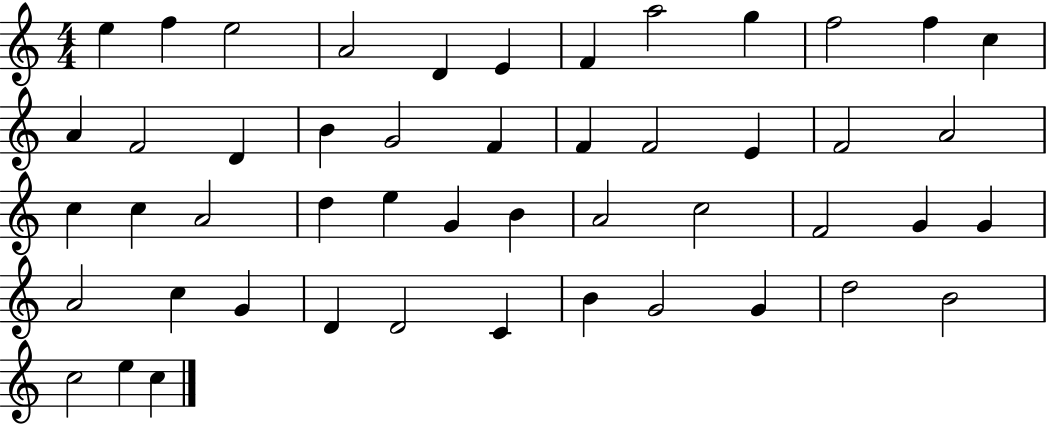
E5/q F5/q E5/h A4/h D4/q E4/q F4/q A5/h G5/q F5/h F5/q C5/q A4/q F4/h D4/q B4/q G4/h F4/q F4/q F4/h E4/q F4/h A4/h C5/q C5/q A4/h D5/q E5/q G4/q B4/q A4/h C5/h F4/h G4/q G4/q A4/h C5/q G4/q D4/q D4/h C4/q B4/q G4/h G4/q D5/h B4/h C5/h E5/q C5/q